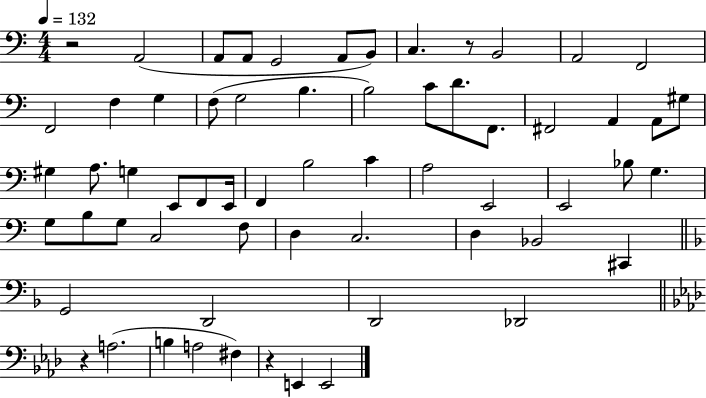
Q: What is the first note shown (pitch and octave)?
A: A2